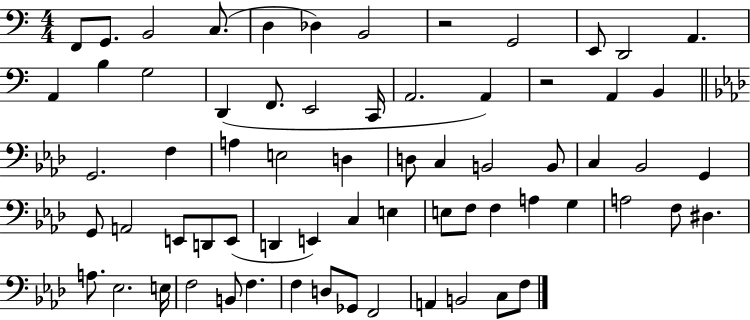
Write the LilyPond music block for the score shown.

{
  \clef bass
  \numericTimeSignature
  \time 4/4
  \key c \major
  f,8 g,8. b,2 c8.( | d4 des4) b,2 | r2 g,2 | e,8 d,2 a,4. | \break a,4 b4 g2 | d,4( f,8. e,2 c,16 | a,2. a,4) | r2 a,4 b,4 | \break \bar "||" \break \key aes \major g,2. f4 | a4 e2 d4 | d8 c4 b,2 b,8 | c4 bes,2 g,4 | \break g,8 a,2 e,8 d,8 e,8( | d,4 e,4) c4 e4 | e8 f8 f4 a4 g4 | a2 f8 dis4. | \break a8. ees2. e16 | f2 b,8 f4. | f4 d8 ges,8 f,2 | a,4 b,2 c8 f8 | \break \bar "|."
}